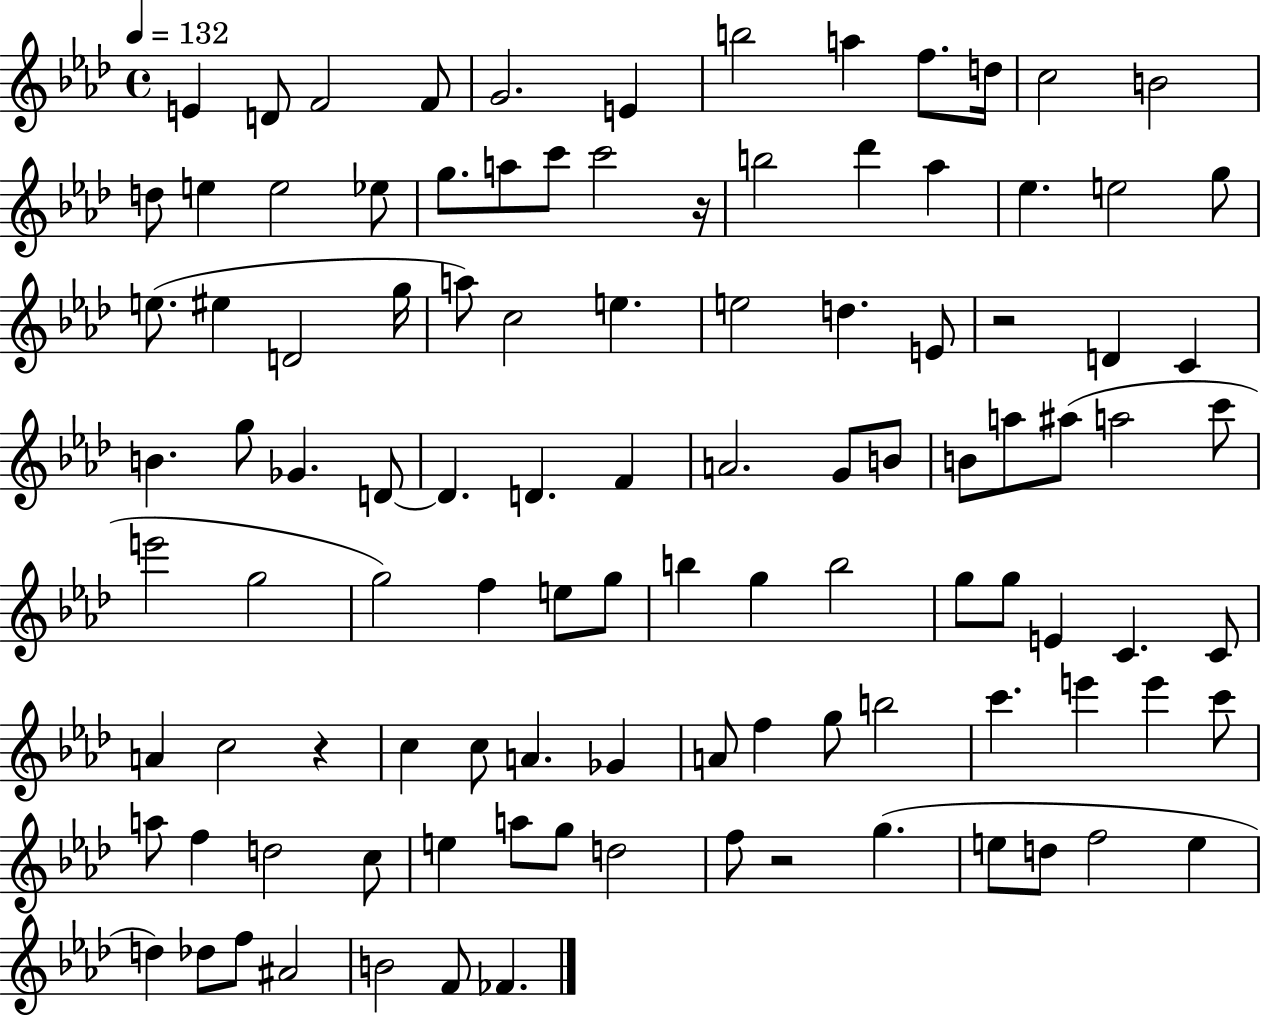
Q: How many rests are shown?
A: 4